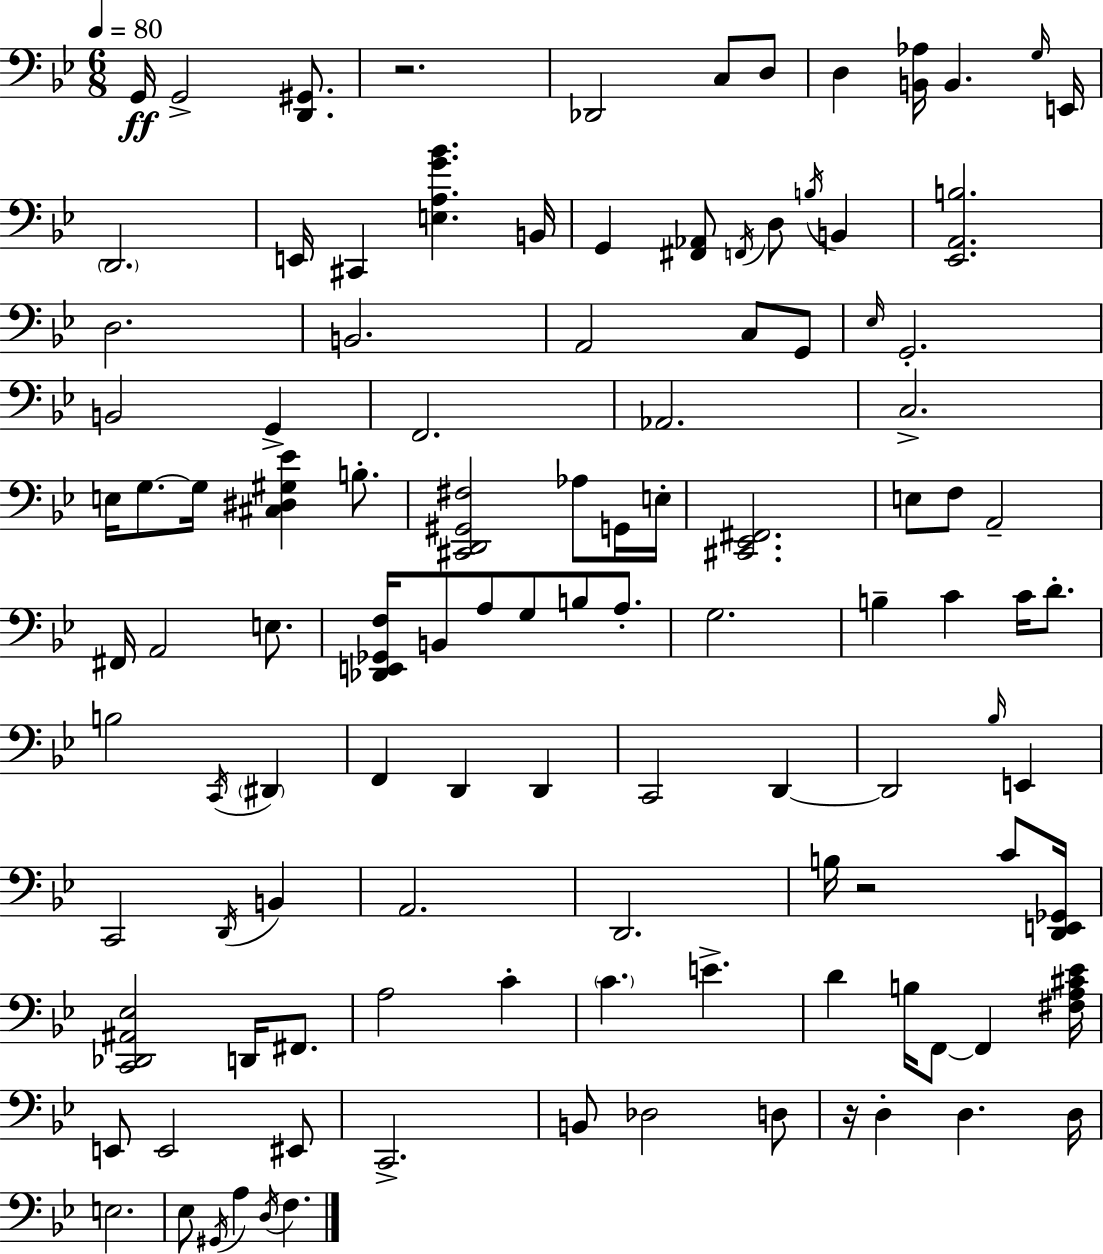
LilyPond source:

{
  \clef bass
  \numericTimeSignature
  \time 6/8
  \key bes \major
  \tempo 4 = 80
  g,16\ff g,2-> <d, gis,>8. | r2. | des,2 c8 d8 | d4 <b, aes>16 b,4. \grace { g16 } e,16 | \break \parenthesize d,2. | e,16 cis,4 <e a g' bes'>4. b,16 | g,4 <fis, aes,>8 \acciaccatura { f,16 } d8 \acciaccatura { b16 } b,4 | <ees, a, b>2. | \break d2. | b,2. | a,2 c8 g,8 | \grace { ees16 } g,2.-. | \break b,2 g,4-> | f,2. | aes,2. | c2.-> | \break e16 g8.~ g16 <cis dis gis ees'>4 b8.-. | <cis, d, gis, fis>2 aes8 g,16 e16-. | <cis, ees, fis,>2. | e8 f8 a,2-- | \break fis,16 a,2 e8. | <des, e, ges, f>16 b,8 a8 g8 b8 a8.-. | g2. | b4-- c'4 c'16 d'8.-. | \break b2 \acciaccatura { c,16 } \parenthesize dis,4 | f,4 d,4 d,4 | c,2 d,4~ | d,2 \grace { bes16 } e,4 | \break c,2 \acciaccatura { d,16 } b,4 | a,2. | d,2. | b16 r2 c'8 <d, e, ges,>16 | \break <c, des, ais, ees>2 d,16 fis,8. | a2 c'4-. | \parenthesize c'4. e'4.-> | d'4 b16 f,8~ f,4 <fis a cis' ees'>16 | \break e,8 e,2 eis,8 | c,2.-> | b,8 des2 d8 | r16 d4-. d4. d16 | \break e2. | ees8 \acciaccatura { gis,16 } a4 \acciaccatura { d16 } f4. | \bar "|."
}